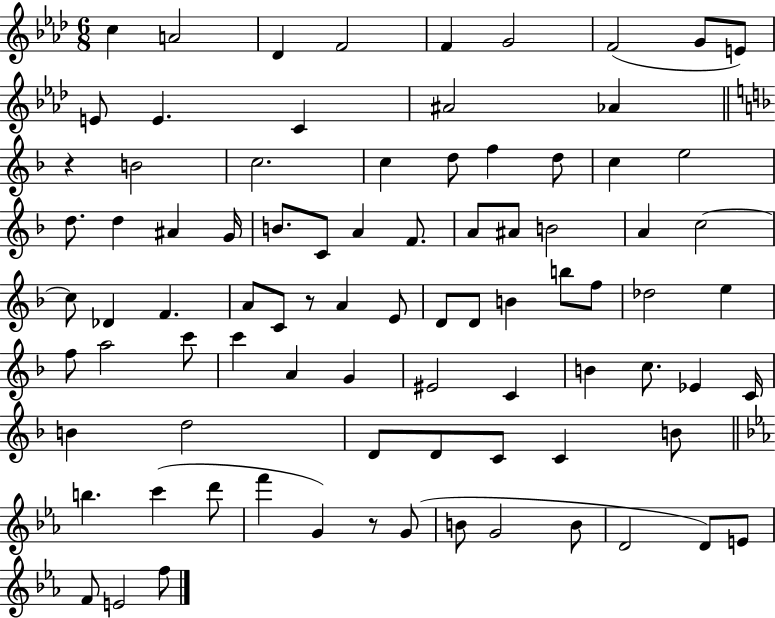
{
  \clef treble
  \numericTimeSignature
  \time 6/8
  \key aes \major
  c''4 a'2 | des'4 f'2 | f'4 g'2 | f'2( g'8 e'8) | \break e'8 e'4. c'4 | ais'2 aes'4 | \bar "||" \break \key d \minor r4 b'2 | c''2. | c''4 d''8 f''4 d''8 | c''4 e''2 | \break d''8. d''4 ais'4 g'16 | b'8. c'8 a'4 f'8. | a'8 ais'8 b'2 | a'4 c''2~ | \break c''8 des'4 f'4. | a'8 c'8 r8 a'4 e'8 | d'8 d'8 b'4 b''8 f''8 | des''2 e''4 | \break f''8 a''2 c'''8 | c'''4 a'4 g'4 | eis'2 c'4 | b'4 c''8. ees'4 c'16 | \break b'4 d''2 | d'8 d'8 c'8 c'4 b'8 | \bar "||" \break \key c \minor b''4. c'''4( d'''8 | f'''4 g'4) r8 g'8( | b'8 g'2 b'8 | d'2 d'8) e'8 | \break f'8 e'2 f''8 | \bar "|."
}